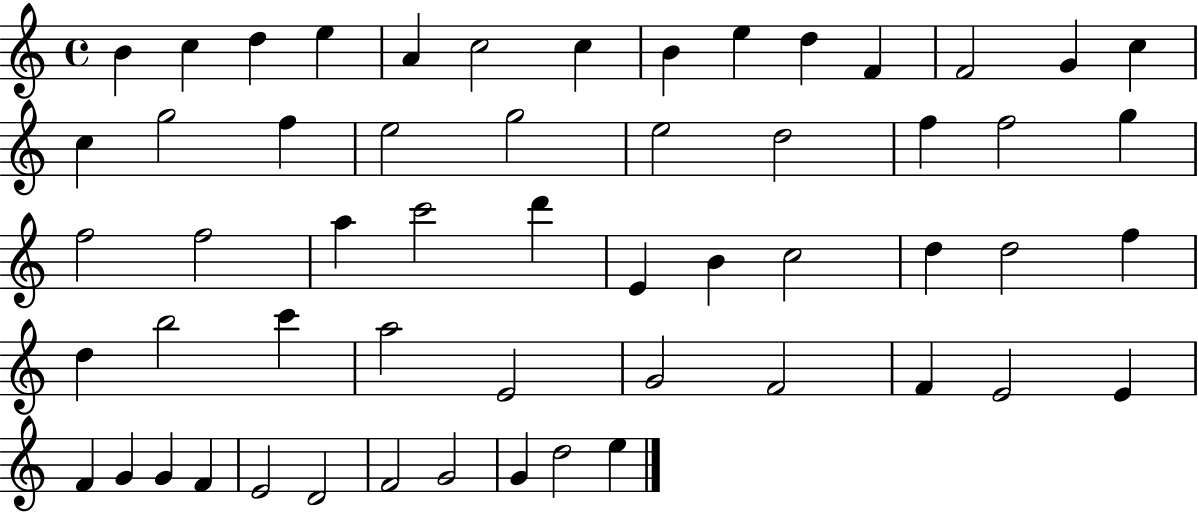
{
  \clef treble
  \time 4/4
  \defaultTimeSignature
  \key c \major
  b'4 c''4 d''4 e''4 | a'4 c''2 c''4 | b'4 e''4 d''4 f'4 | f'2 g'4 c''4 | \break c''4 g''2 f''4 | e''2 g''2 | e''2 d''2 | f''4 f''2 g''4 | \break f''2 f''2 | a''4 c'''2 d'''4 | e'4 b'4 c''2 | d''4 d''2 f''4 | \break d''4 b''2 c'''4 | a''2 e'2 | g'2 f'2 | f'4 e'2 e'4 | \break f'4 g'4 g'4 f'4 | e'2 d'2 | f'2 g'2 | g'4 d''2 e''4 | \break \bar "|."
}